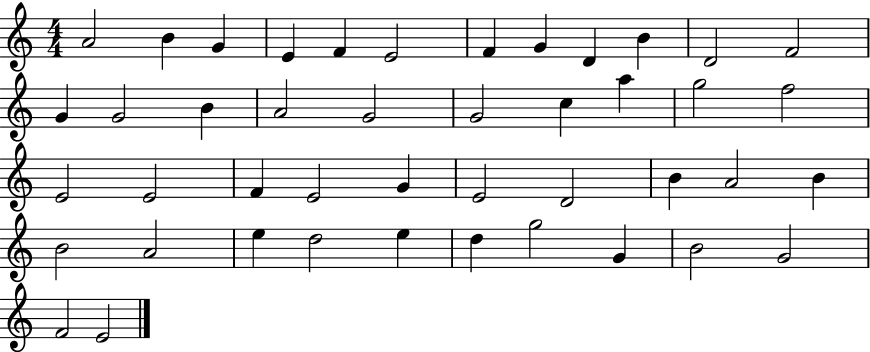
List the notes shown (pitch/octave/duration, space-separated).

A4/h B4/q G4/q E4/q F4/q E4/h F4/q G4/q D4/q B4/q D4/h F4/h G4/q G4/h B4/q A4/h G4/h G4/h C5/q A5/q G5/h F5/h E4/h E4/h F4/q E4/h G4/q E4/h D4/h B4/q A4/h B4/q B4/h A4/h E5/q D5/h E5/q D5/q G5/h G4/q B4/h G4/h F4/h E4/h